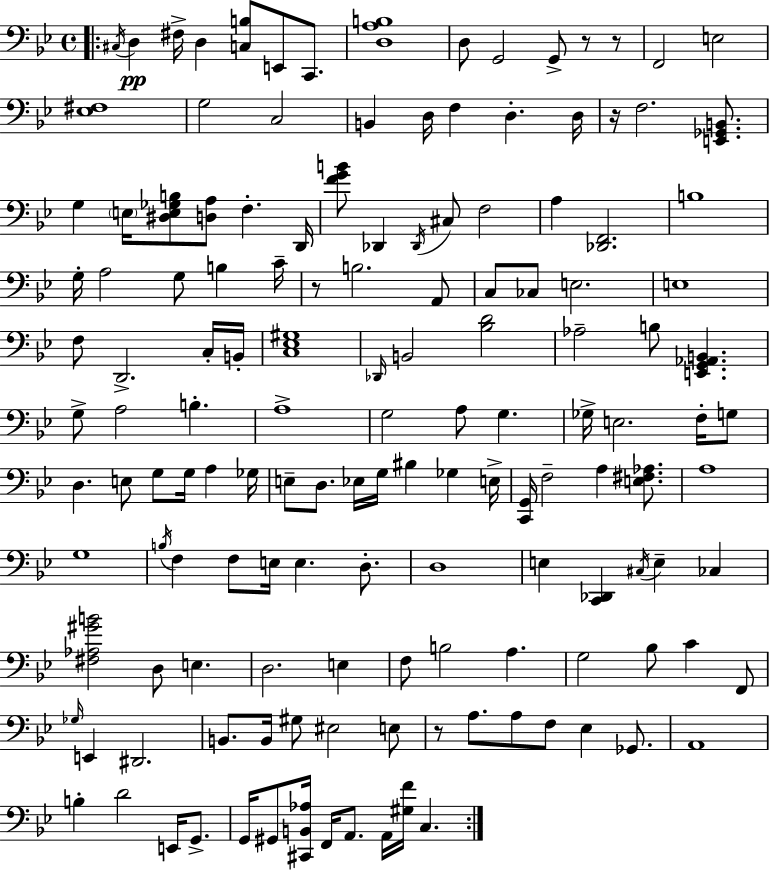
{C#3/s} D3/q F#3/s D3/q [C3,B3]/e E2/e C2/e. [D3,A3,B3]/w D3/e G2/h G2/e R/e R/e F2/h E3/h [Eb3,F#3]/w G3/h C3/h B2/q D3/s F3/q D3/q. D3/s R/s F3/h. [E2,Gb2,B2]/e. G3/q E3/s [D#3,E3,Gb3,B3]/e [D3,A3]/e F3/q. D2/s [F4,G4,B4]/e Db2/q {Db2/s} C#3/e F3/h A3/q [Db2,F2]/h. B3/w G3/s A3/h G3/e B3/q C4/s R/e B3/h. A2/e C3/e Cb3/e E3/h. E3/w F3/e D2/h. C3/s B2/s [C3,Eb3,G#3]/w {Db2/s} B2/h [Bb3,D4]/h Ab3/h B3/e [E2,G2,Ab2,B2]/q. G3/e A3/h B3/q. A3/w G3/h A3/e G3/q. Gb3/s E3/h. F3/s G3/e D3/q. E3/e G3/e G3/s A3/q Gb3/s E3/e D3/e. Eb3/s G3/s B#3/q Gb3/q E3/s [C2,G2]/s F3/h A3/q [E3,F#3,Ab3]/e. A3/w G3/w {B3/s} F3/q F3/e E3/s E3/q. D3/e. D3/w E3/q [C2,Db2]/q {C#3/s} E3/q Cb3/q [F#3,Ab3,G#4,B4]/h D3/e E3/q. D3/h. E3/q F3/e B3/h A3/q. G3/h Bb3/e C4/q F2/e {Gb3/s} E2/q D#2/h. B2/e. B2/s G#3/e E#3/h E3/e R/e A3/e. A3/e F3/e Eb3/q Gb2/e. A2/w B3/q D4/h E2/s G2/e. G2/s G#2/e [C#2,B2,Ab3]/s F2/s A2/e. A2/s [G#3,F4]/s C3/q.